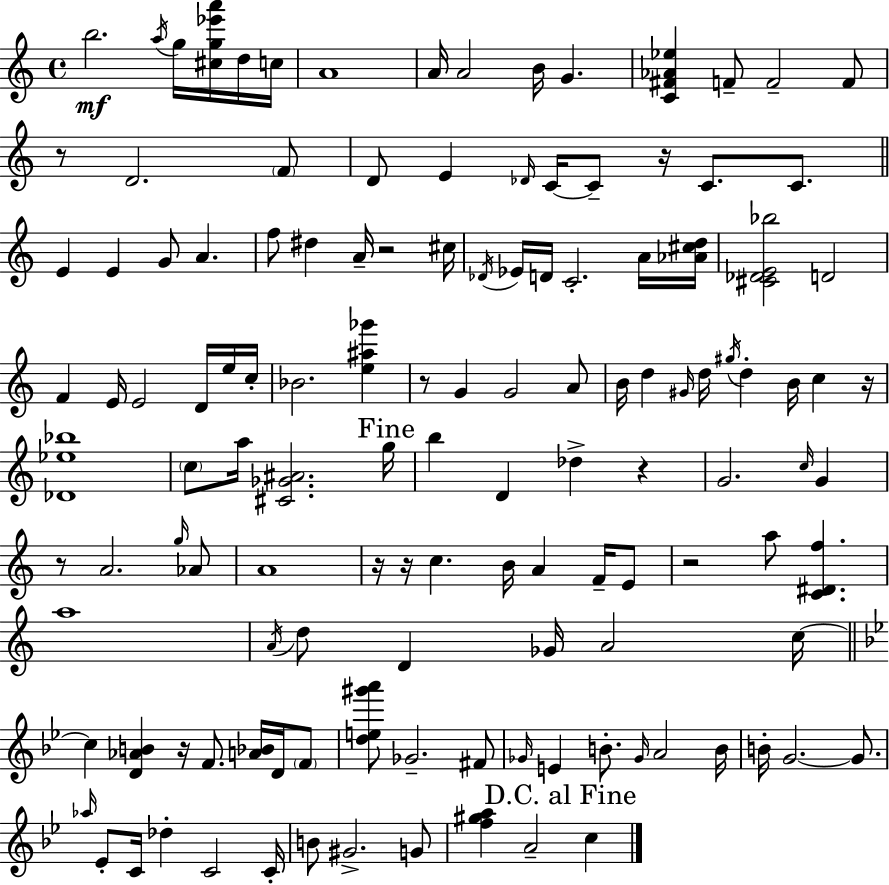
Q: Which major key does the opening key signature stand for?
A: C major